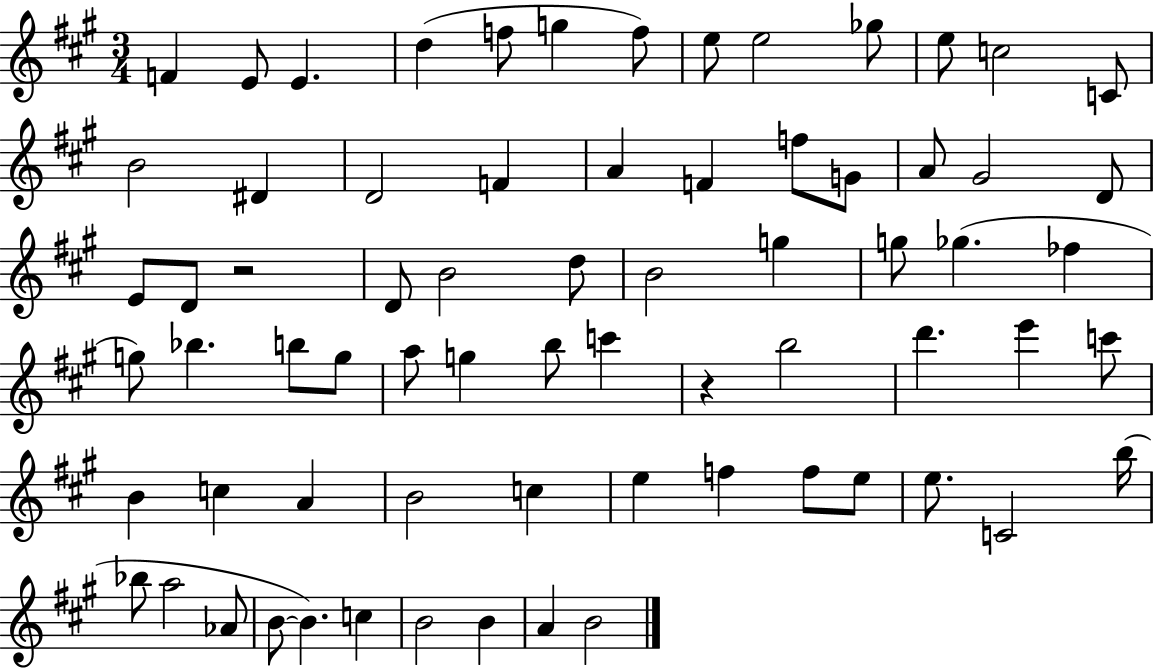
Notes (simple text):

F4/q E4/e E4/q. D5/q F5/e G5/q F5/e E5/e E5/h Gb5/e E5/e C5/h C4/e B4/h D#4/q D4/h F4/q A4/q F4/q F5/e G4/e A4/e G#4/h D4/e E4/e D4/e R/h D4/e B4/h D5/e B4/h G5/q G5/e Gb5/q. Fb5/q G5/e Bb5/q. B5/e G5/e A5/e G5/q B5/e C6/q R/q B5/h D6/q. E6/q C6/e B4/q C5/q A4/q B4/h C5/q E5/q F5/q F5/e E5/e E5/e. C4/h B5/s Bb5/e A5/h Ab4/e B4/e B4/q. C5/q B4/h B4/q A4/q B4/h